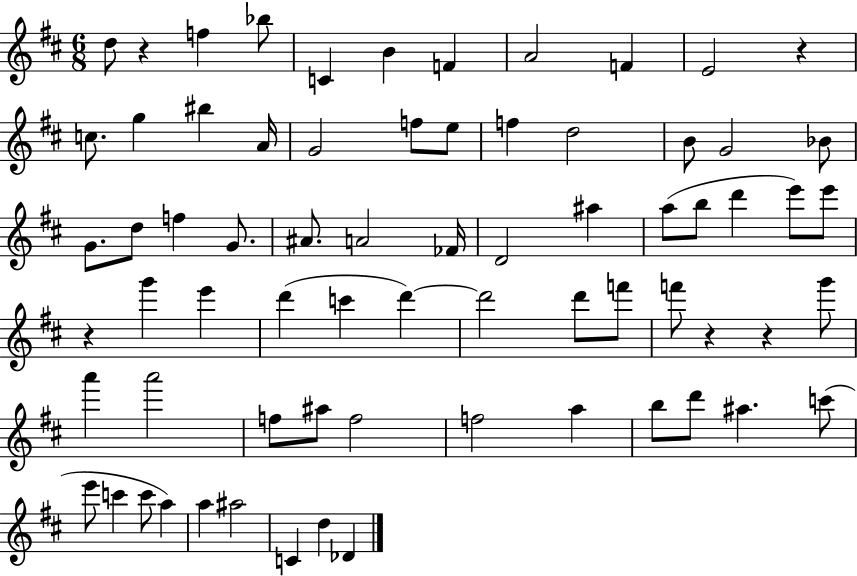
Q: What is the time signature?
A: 6/8